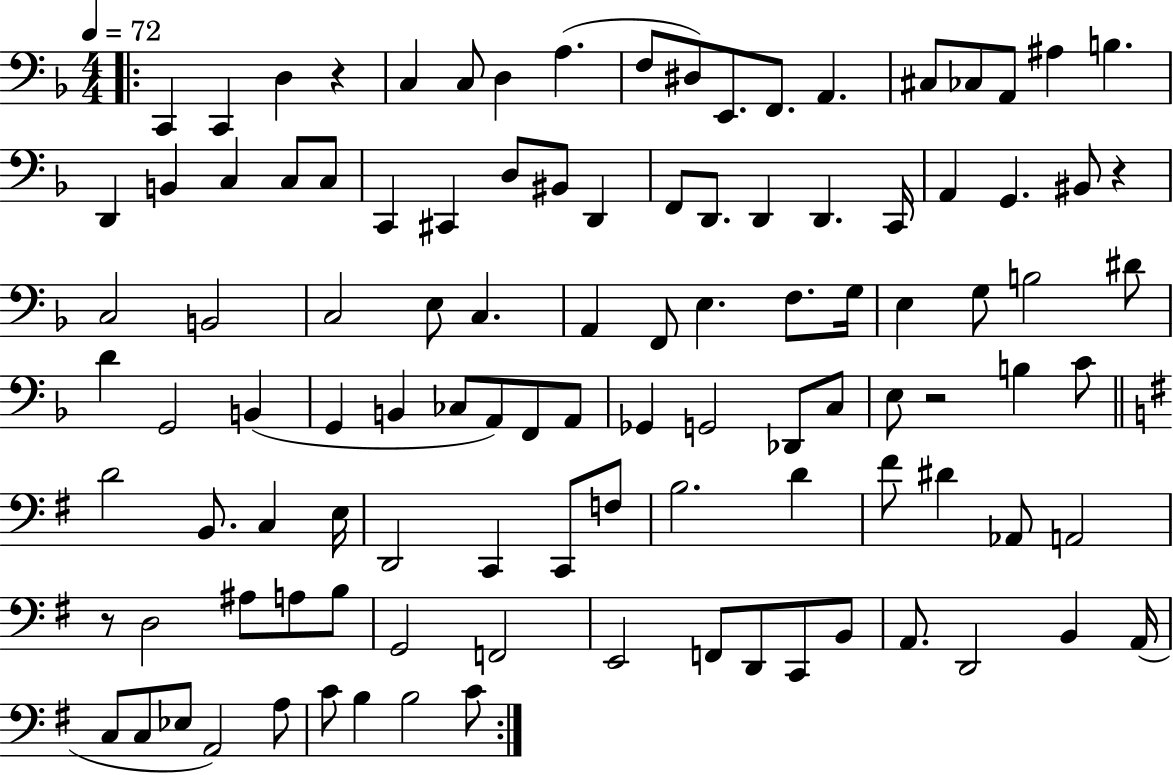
C2/q C2/q D3/q R/q C3/q C3/e D3/q A3/q. F3/e D#3/e E2/e. F2/e. A2/q. C#3/e Cb3/e A2/e A#3/q B3/q. D2/q B2/q C3/q C3/e C3/e C2/q C#2/q D3/e B#2/e D2/q F2/e D2/e. D2/q D2/q. C2/s A2/q G2/q. B#2/e R/q C3/h B2/h C3/h E3/e C3/q. A2/q F2/e E3/q. F3/e. G3/s E3/q G3/e B3/h D#4/e D4/q G2/h B2/q G2/q B2/q Cb3/e A2/e F2/e A2/e Gb2/q G2/h Db2/e C3/e E3/e R/h B3/q C4/e D4/h B2/e. C3/q E3/s D2/h C2/q C2/e F3/e B3/h. D4/q F#4/e D#4/q Ab2/e A2/h R/e D3/h A#3/e A3/e B3/e G2/h F2/h E2/h F2/e D2/e C2/e B2/e A2/e. D2/h B2/q A2/s C3/e C3/e Eb3/e A2/h A3/e C4/e B3/q B3/h C4/e